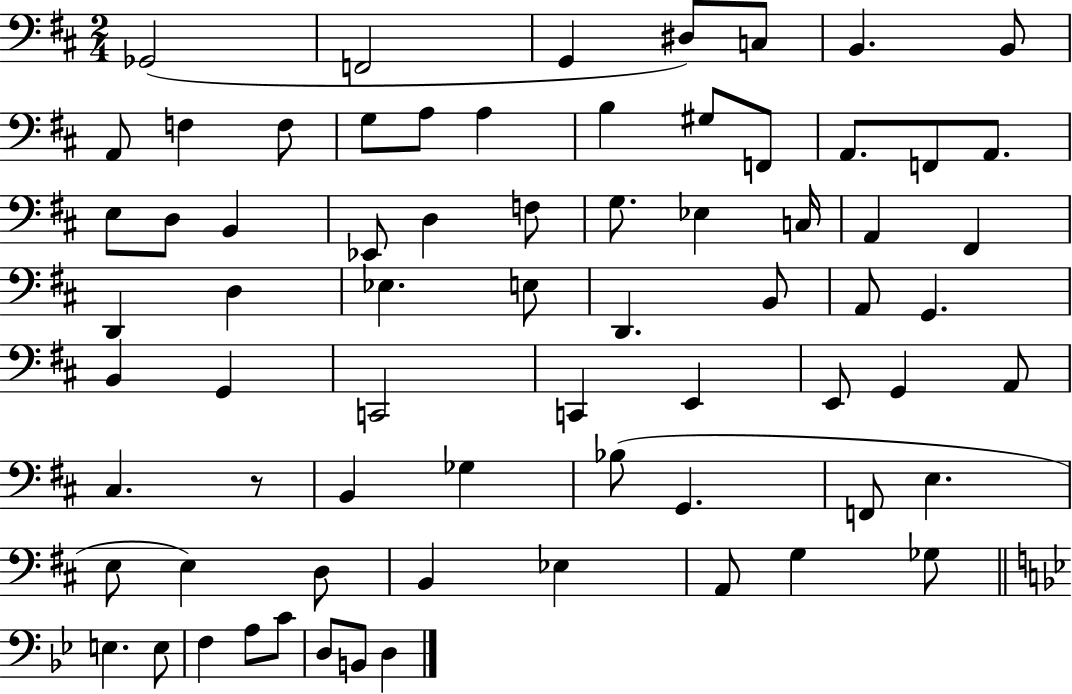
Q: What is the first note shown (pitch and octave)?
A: Gb2